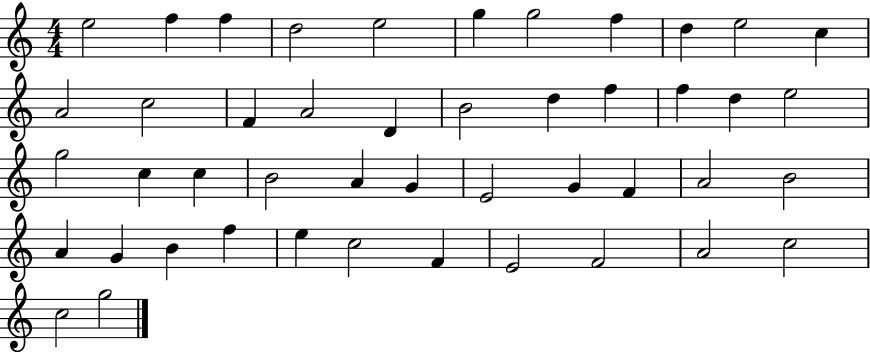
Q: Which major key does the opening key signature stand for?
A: C major